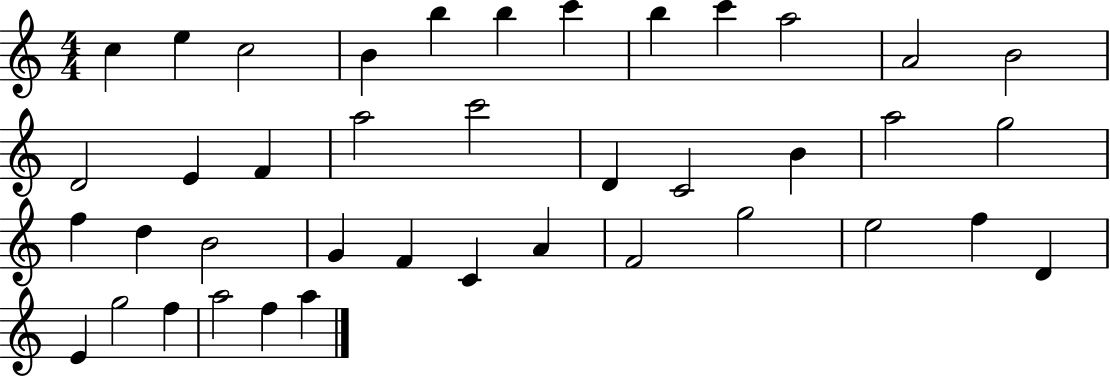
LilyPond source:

{
  \clef treble
  \numericTimeSignature
  \time 4/4
  \key c \major
  c''4 e''4 c''2 | b'4 b''4 b''4 c'''4 | b''4 c'''4 a''2 | a'2 b'2 | \break d'2 e'4 f'4 | a''2 c'''2 | d'4 c'2 b'4 | a''2 g''2 | \break f''4 d''4 b'2 | g'4 f'4 c'4 a'4 | f'2 g''2 | e''2 f''4 d'4 | \break e'4 g''2 f''4 | a''2 f''4 a''4 | \bar "|."
}